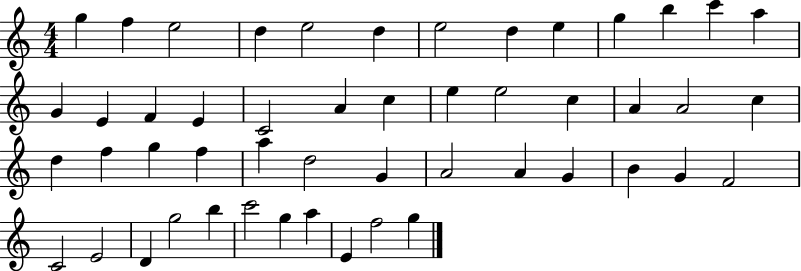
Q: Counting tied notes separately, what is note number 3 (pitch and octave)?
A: E5